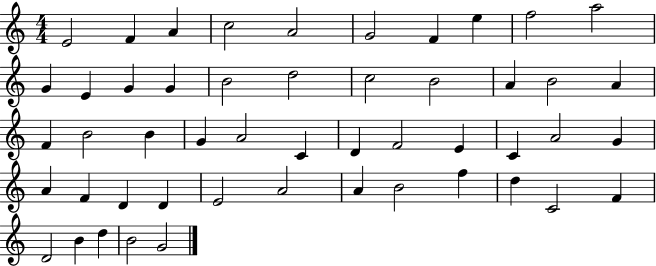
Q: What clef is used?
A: treble